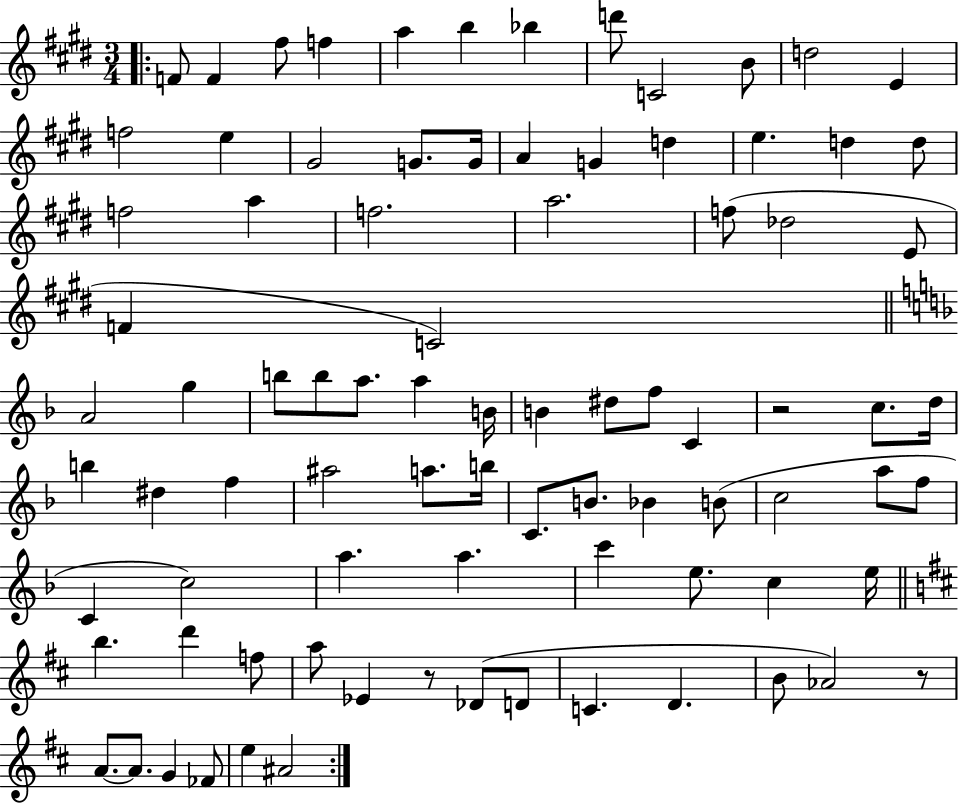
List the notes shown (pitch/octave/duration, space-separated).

F4/e F4/q F#5/e F5/q A5/q B5/q Bb5/q D6/e C4/h B4/e D5/h E4/q F5/h E5/q G#4/h G4/e. G4/s A4/q G4/q D5/q E5/q. D5/q D5/e F5/h A5/q F5/h. A5/h. F5/e Db5/h E4/e F4/q C4/h A4/h G5/q B5/e B5/e A5/e. A5/q B4/s B4/q D#5/e F5/e C4/q R/h C5/e. D5/s B5/q D#5/q F5/q A#5/h A5/e. B5/s C4/e. B4/e. Bb4/q B4/e C5/h A5/e F5/e C4/q C5/h A5/q. A5/q. C6/q E5/e. C5/q E5/s B5/q. D6/q F5/e A5/e Eb4/q R/e Db4/e D4/e C4/q. D4/q. B4/e Ab4/h R/e A4/e. A4/e. G4/q Fb4/e E5/q A#4/h